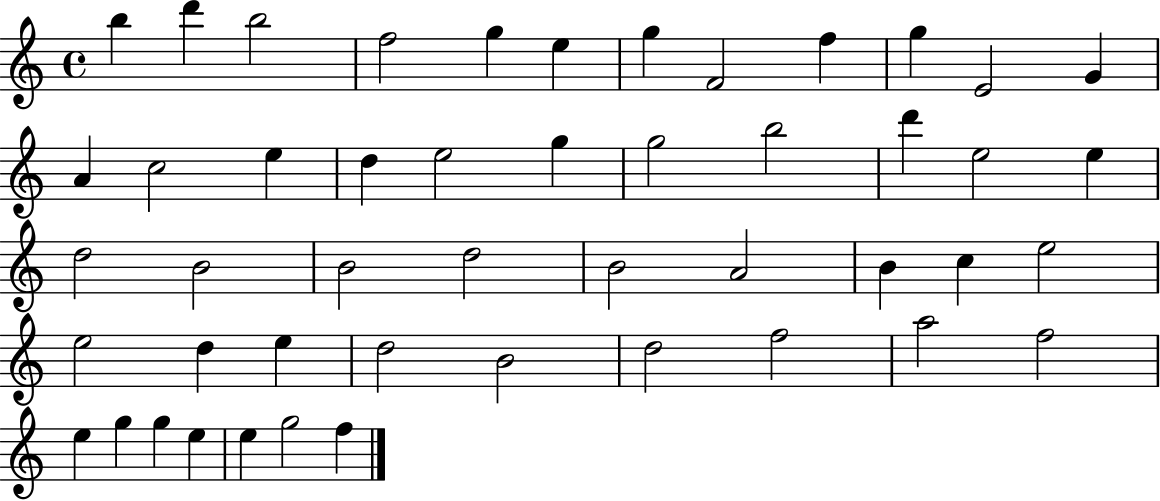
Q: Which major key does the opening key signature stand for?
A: C major